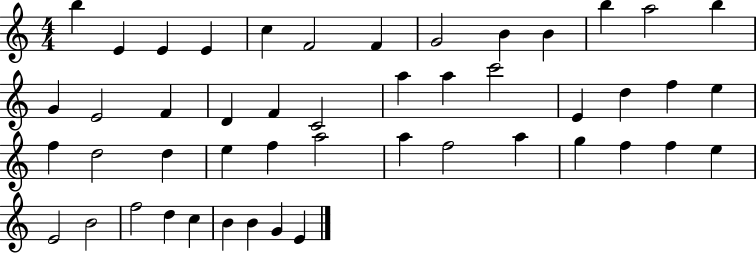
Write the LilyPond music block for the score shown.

{
  \clef treble
  \numericTimeSignature
  \time 4/4
  \key c \major
  b''4 e'4 e'4 e'4 | c''4 f'2 f'4 | g'2 b'4 b'4 | b''4 a''2 b''4 | \break g'4 e'2 f'4 | d'4 f'4 c'2 | a''4 a''4 c'''2 | e'4 d''4 f''4 e''4 | \break f''4 d''2 d''4 | e''4 f''4 a''2 | a''4 f''2 a''4 | g''4 f''4 f''4 e''4 | \break e'2 b'2 | f''2 d''4 c''4 | b'4 b'4 g'4 e'4 | \bar "|."
}